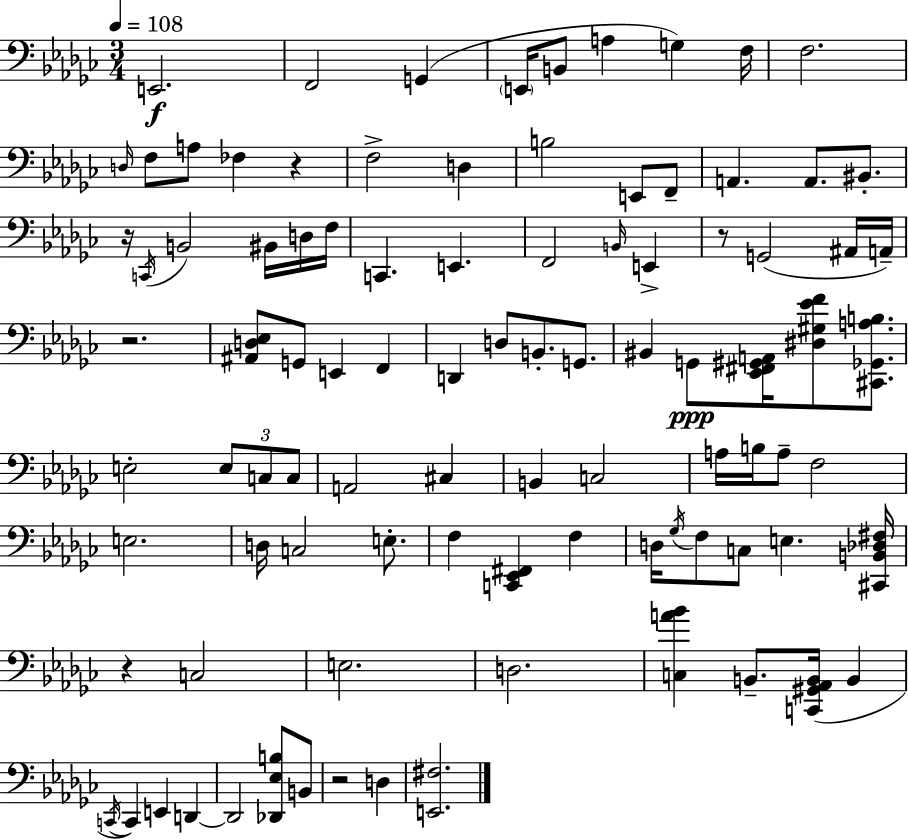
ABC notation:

X:1
T:
M:3/4
L:1/8
Q:1/4=108
K:Ebm clef=bass
!f!=E,,6 | F,,4 (=G,,2 | =E,,/2 =B,, =A,2 =G,2) F,/2 | F,6 |
{=D,/2} F, =A, _F,2 z2 | !accent!F,4 =D,2 | =B,4 =E,, !tenuto!F,, | =A,,3 =A,,3/2 .^B,,3/2 |
z/2 {/=C,,/2} =B,,4 ^B,,/2 =D,/2 F,/2 | =C,,3 =E,,3 | F,,4 {=B,,/2} !accent!=E,,2 | z (=G,,4 ^A,,/2 !tenuto!=A,,/2) |
z6 | [^A,,=D,E,] =G,, =E,,2 F,,2 | =D,,2 =D, .=B,,3/2 =G,,3/2 | ^B,,2 !ppp!=G,, [E,,^F,,^G,,=A,,]/2 [^D,^G,E=F] [^C,,_G,,=A,=B,]3/2 |
.=E,4 (3=E, =C, =C, | =A,,4 ^C,2 | =B,,2 =C,4 | =A,/2 =B,/2 !tenuto!=A, F,4 |
=E,6 | =D,/2 =C,4 .=E,3/2 | F,2 [=C,,E,,^F,,]2 =F,2 | =D,/2 {/G,/2} F, =C, =E,3 [^C,,=B,,_D,^F,]/2 |
z2 =C,4 | =E,6 | =D,6 | [=C,=AB]2 !tenuto!=B,,3/2 ([=C,,^G,,_A,,=B,,]/2 =B,,2 |
{/=C,,/2} =C,,2) =E,,2 =D,,2- | =D,,4 [_D,,E,=B,] =B,, | z4 =D,2 | [=E,,^F,]6 |]